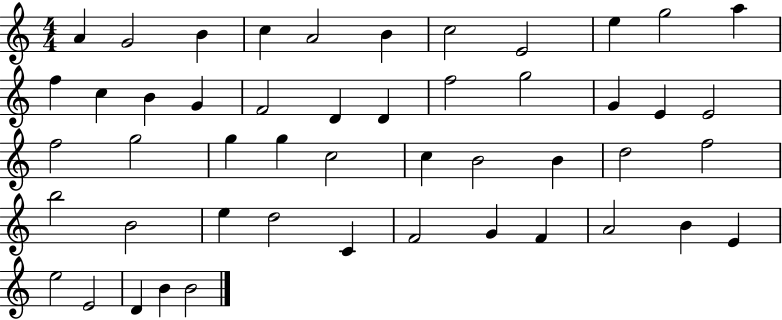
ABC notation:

X:1
T:
M:4/4
L:1/8
K:C
A2 G4 B2 | c2 A4 B2 | c4 E4 | e2 g4 a2 |
f2 c2 B2 G2 | F4 D2 D2 | f4 g4 | G2 E2 E4 |
f4 g4 | g2 g2 c4 | c2 B4 B2 | d4 f4 |
b4 B4 | e2 d4 C2 | F4 G2 F2 | A4 B2 E2 |
e4 E4 | D2 B2 B4 |]